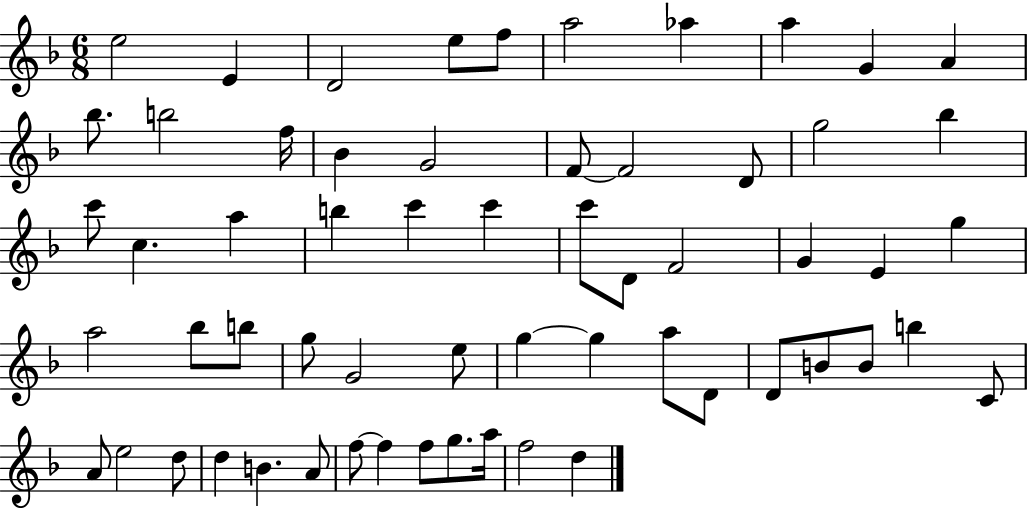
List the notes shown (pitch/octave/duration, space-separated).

E5/h E4/q D4/h E5/e F5/e A5/h Ab5/q A5/q G4/q A4/q Bb5/e. B5/h F5/s Bb4/q G4/h F4/e F4/h D4/e G5/h Bb5/q C6/e C5/q. A5/q B5/q C6/q C6/q C6/e D4/e F4/h G4/q E4/q G5/q A5/h Bb5/e B5/e G5/e G4/h E5/e G5/q G5/q A5/e D4/e D4/e B4/e B4/e B5/q C4/e A4/e E5/h D5/e D5/q B4/q. A4/e F5/e F5/q F5/e G5/e. A5/s F5/h D5/q